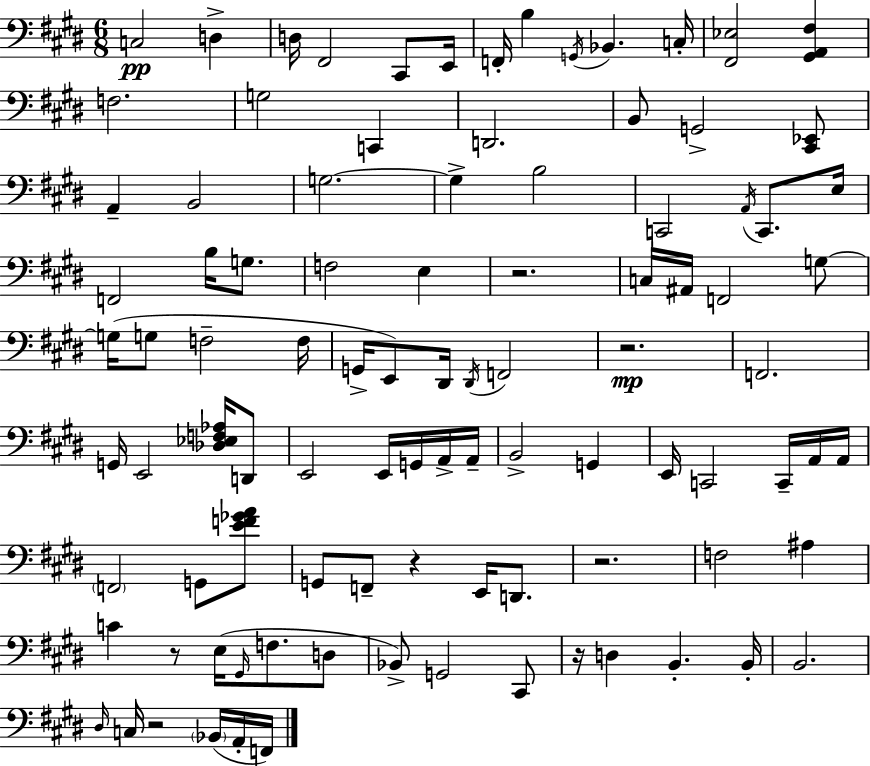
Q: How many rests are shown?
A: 7